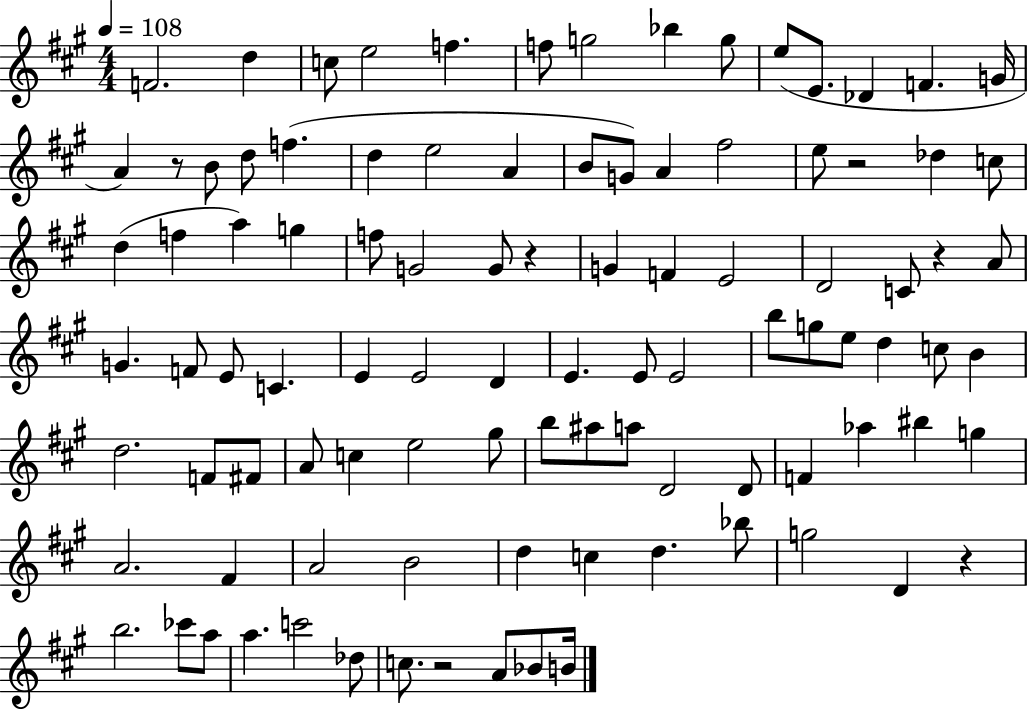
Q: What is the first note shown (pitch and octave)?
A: F4